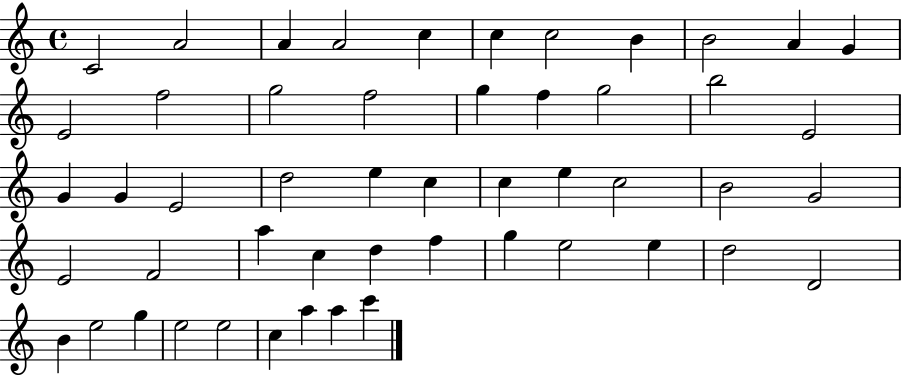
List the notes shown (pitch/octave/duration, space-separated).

C4/h A4/h A4/q A4/h C5/q C5/q C5/h B4/q B4/h A4/q G4/q E4/h F5/h G5/h F5/h G5/q F5/q G5/h B5/h E4/h G4/q G4/q E4/h D5/h E5/q C5/q C5/q E5/q C5/h B4/h G4/h E4/h F4/h A5/q C5/q D5/q F5/q G5/q E5/h E5/q D5/h D4/h B4/q E5/h G5/q E5/h E5/h C5/q A5/q A5/q C6/q